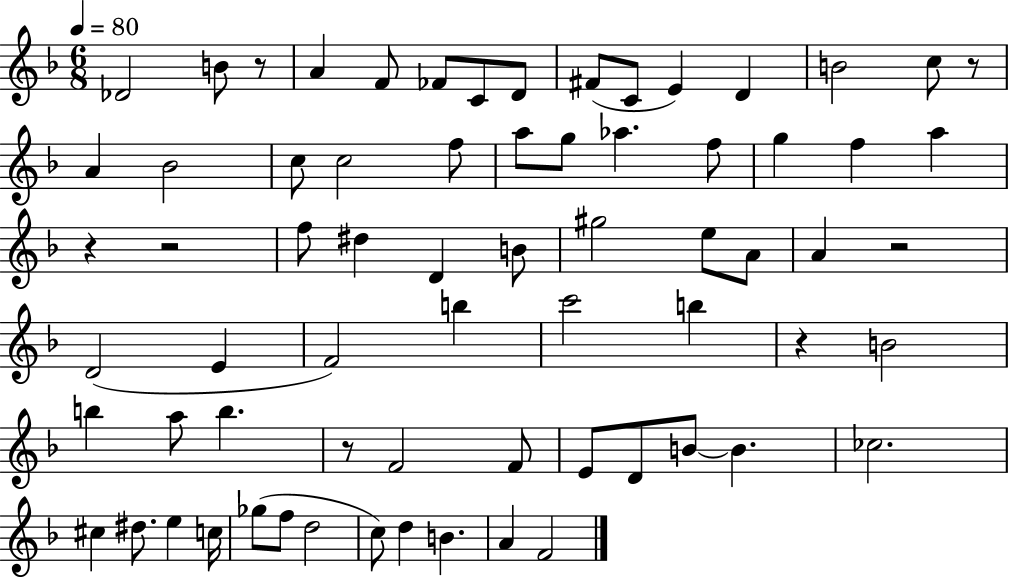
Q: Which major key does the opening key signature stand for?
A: F major